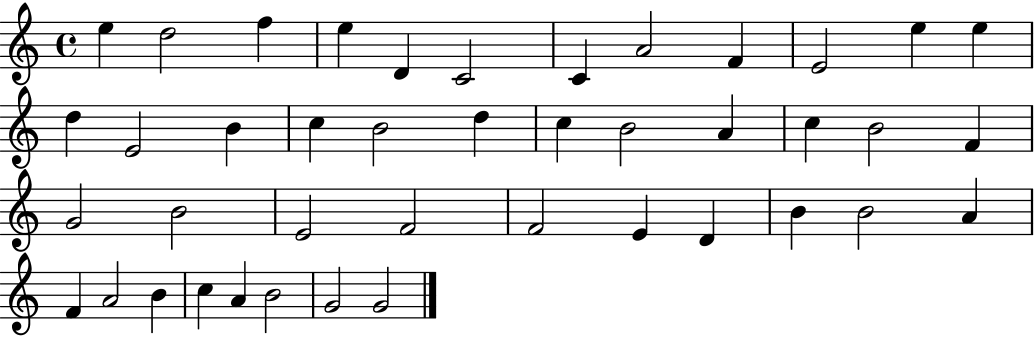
{
  \clef treble
  \time 4/4
  \defaultTimeSignature
  \key c \major
  e''4 d''2 f''4 | e''4 d'4 c'2 | c'4 a'2 f'4 | e'2 e''4 e''4 | \break d''4 e'2 b'4 | c''4 b'2 d''4 | c''4 b'2 a'4 | c''4 b'2 f'4 | \break g'2 b'2 | e'2 f'2 | f'2 e'4 d'4 | b'4 b'2 a'4 | \break f'4 a'2 b'4 | c''4 a'4 b'2 | g'2 g'2 | \bar "|."
}